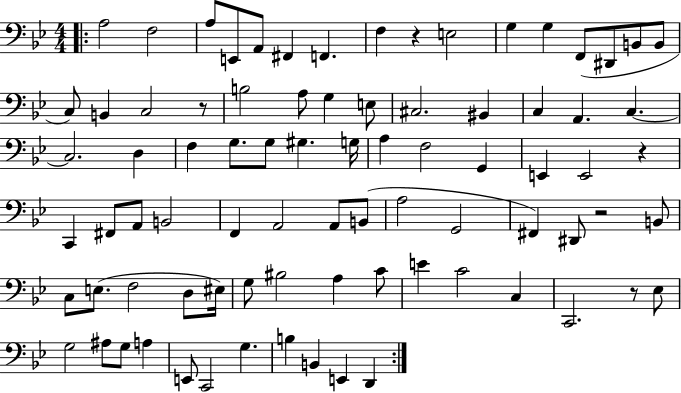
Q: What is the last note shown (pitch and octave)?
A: D2